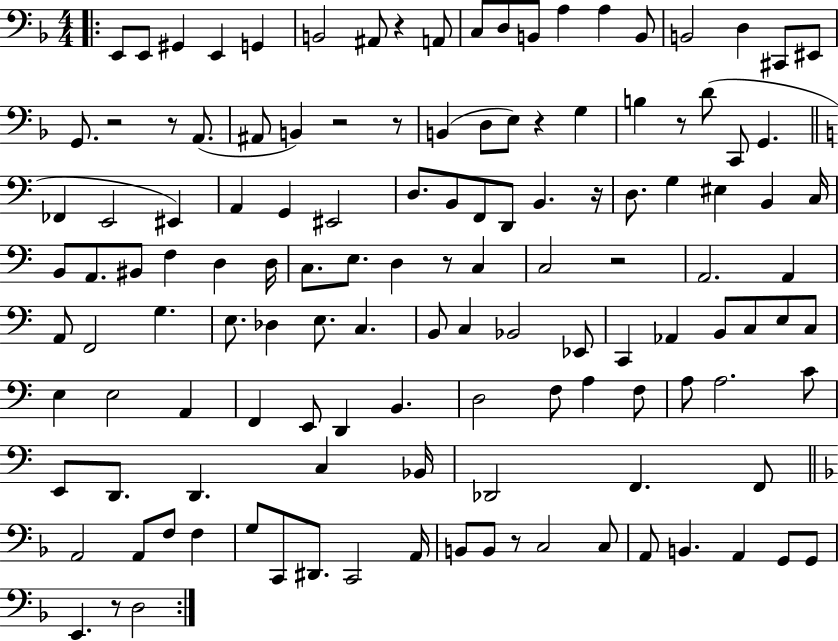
{
  \clef bass
  \numericTimeSignature
  \time 4/4
  \key f \major
  \repeat volta 2 { \bar ".|:" e,8 e,8 gis,4 e,4 g,4 | b,2 ais,8 r4 a,8 | c8 d8 b,8 a4 a4 b,8 | b,2 d4 cis,8 eis,8 | \break g,8. r2 r8 a,8.( | ais,8 b,4) r2 r8 | b,4( d8 e8) r4 g4 | b4 r8 d'8( c,8 g,4. | \break \bar "||" \break \key a \minor fes,4 e,2 eis,4) | a,4 g,4 eis,2 | d8. b,8 f,8 d,8 b,4. r16 | d8. g4 eis4 b,4 c16 | \break b,8 a,8. bis,8 f4 d4 d16 | c8. e8. d4 r8 c4 | c2 r2 | a,2. a,4 | \break a,8 f,2 g4. | e8. des4 e8. c4. | b,8 c4 bes,2 ees,8 | c,4 aes,4 b,8 c8 e8 c8 | \break e4 e2 a,4 | f,4 e,8 d,4 b,4. | d2 f8 a4 f8 | a8 a2. c'8 | \break e,8 d,8. d,4. c4 bes,16 | des,2 f,4. f,8 | \bar "||" \break \key f \major a,2 a,8 f8 f4 | g8 c,8 dis,8. c,2 a,16 | b,8 b,8 r8 c2 c8 | a,8 b,4. a,4 g,8 g,8 | \break e,4. r8 d2 | }
}